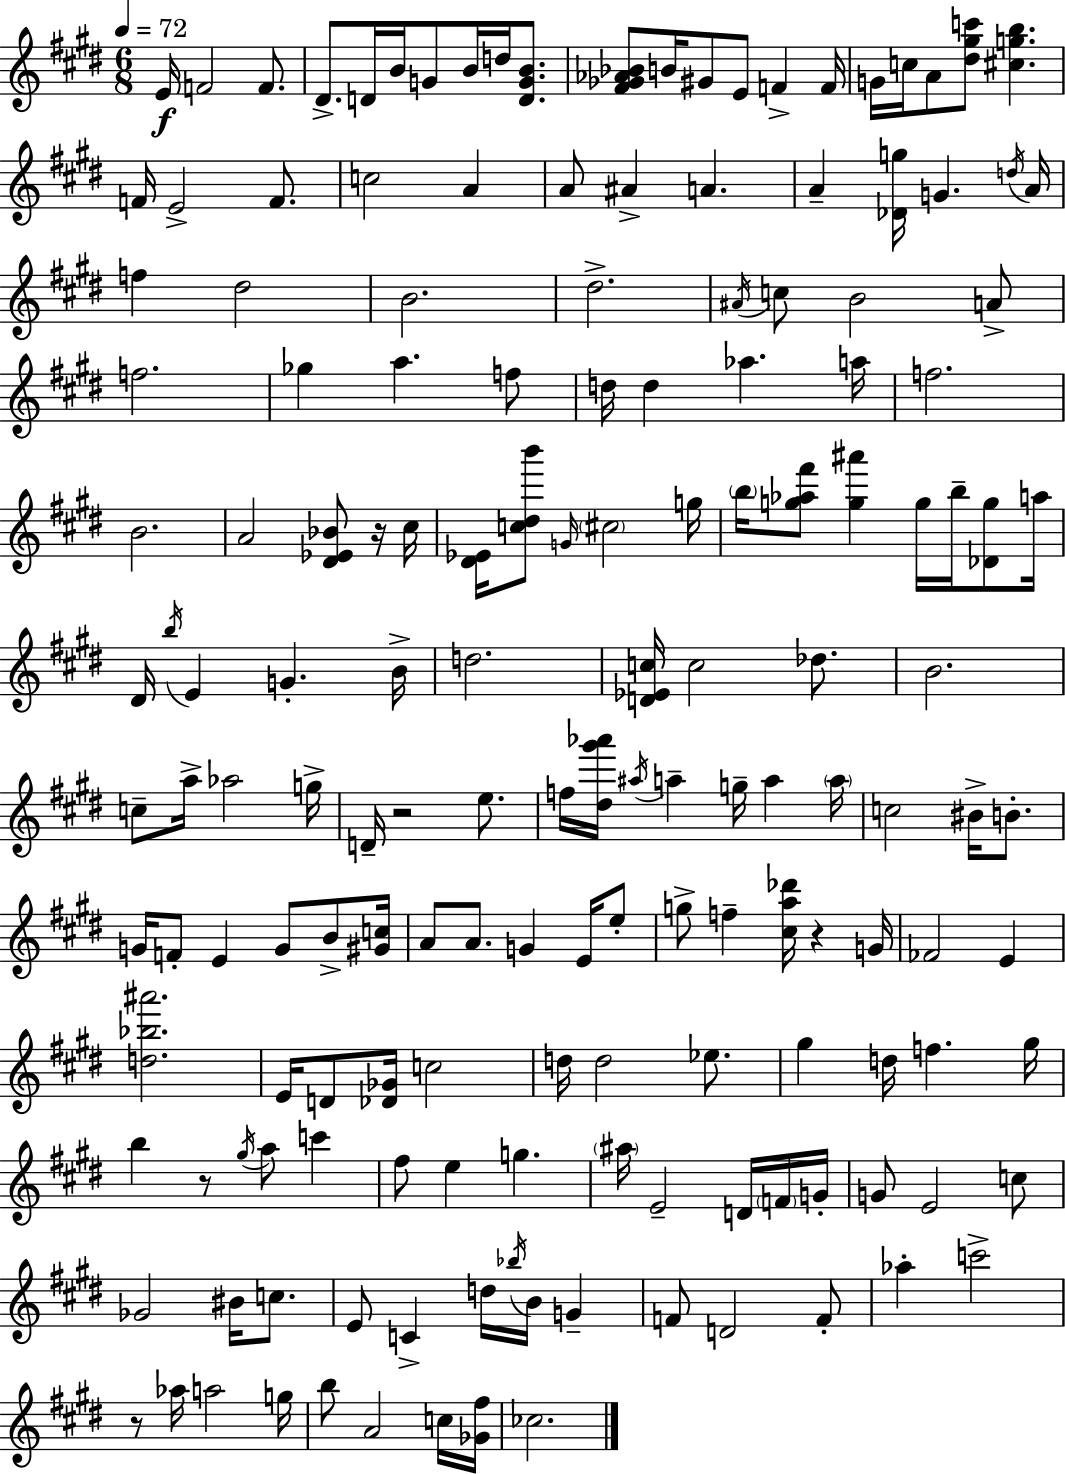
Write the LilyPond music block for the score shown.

{
  \clef treble
  \numericTimeSignature
  \time 6/8
  \key e \major
  \tempo 4 = 72
  e'16\f f'2 f'8. | dis'8.-> d'16 b'16 g'8 b'16 d''16 <d' g' b'>8. | <fis' ges' aes' bes'>8 b'16 gis'8 e'8 f'4-> f'16 | g'16 c''16 a'8 <dis'' gis'' c'''>8 <cis'' g'' b''>4. | \break f'16 e'2-> f'8. | c''2 a'4 | a'8 ais'4-> a'4. | a'4-- <des' g''>16 g'4. \acciaccatura { d''16 } a'16 | \break f''4 dis''2 | b'2. | dis''2.-> | \acciaccatura { ais'16 } c''8 b'2 a'8-> | \break f''2. | ges''4 a''4. f''8 | d''16 d''4 aes''4. a''16 | f''2. | \break b'2. | a'2 <dis' ees' bes'>8 r16 cis''16 | <dis' ees'>16 <c'' dis'' b'''>8 \grace { g'16 } \parenthesize cis''2 g''16 | \parenthesize b''16 <g'' aes'' fis'''>8 <g'' ais'''>4 g''16 b''16-- <des' g''>8 a''16 | \break dis'16 \acciaccatura { b''16 } e'4 g'4.-. b'16-> | d''2. | <d' ees' c''>16 c''2 des''8. | b'2. | \break c''8-- a''16-> aes''2 g''16-> | d'16-- r2 e''8. | f''16 <dis'' gis''' aes'''>16 \acciaccatura { ais''16 } a''4-- g''16-- a''4 \parenthesize a''16 | c''2 bis'16-> b'8.-. | \break g'16 f'8-. e'4 g'8 b'8-> <gis' c''>16 | a'8 a'8. g'4 e'16 e''8-. | g''8-> f''4-- <cis'' a'' des'''>16 r4 g'16 | fes'2 e'4 | \break <d'' bes'' ais'''>2. | e'16 d'8 <des' ges'>16 c''2 | d''16 d''2 ees''8. | gis''4 d''16 f''4. gis''16 | \break b''4 r8 \acciaccatura { gis''16 } a''8 c'''4 | fis''8 e''4 g''4. | \parenthesize ais''16 e'2-- d'16 \parenthesize f'16 g'16-. | g'8 e'2 c''8 | \break ges'2 bis'16 c''8. | e'8 c'4-> d''16 \acciaccatura { bes''16 } b'16 g'4-- | f'8 d'2 f'8-. | aes''4-. c'''2-> | \break r8 aes''16 a''2 g''16 | b''8 a'2 c''16 <ges' fis''>16 | ces''2. | \bar "|."
}